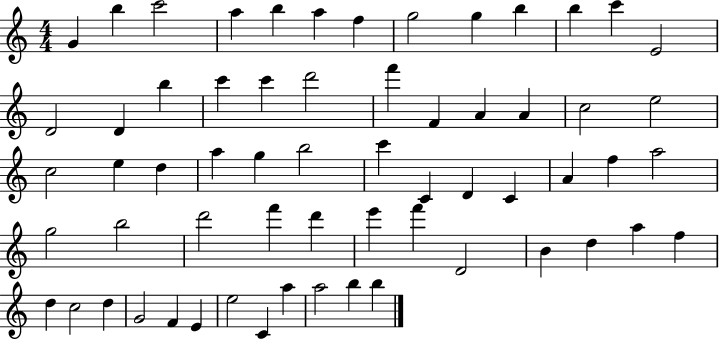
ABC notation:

X:1
T:
M:4/4
L:1/8
K:C
G2 b2 c'4 | a2 b2 a2 f2 | g4 g2 b2 | b2 c'2 E4 |
D4 D2 b2 | c'2 c'2 d'4 | f'2 F2 A2 A2 | c4 e4 |
c4 e2 d2 | a2 g2 b4 | c'2 C2 D2 C2 | A2 f2 a4 |
g4 b4 | d'4 f'2 d'2 | e'2 f'2 D4 | B2 d2 a2 f2 |
d2 c4 d2 | G4 F2 E2 | e4 C2 a2 | a4 b2 b2 |]